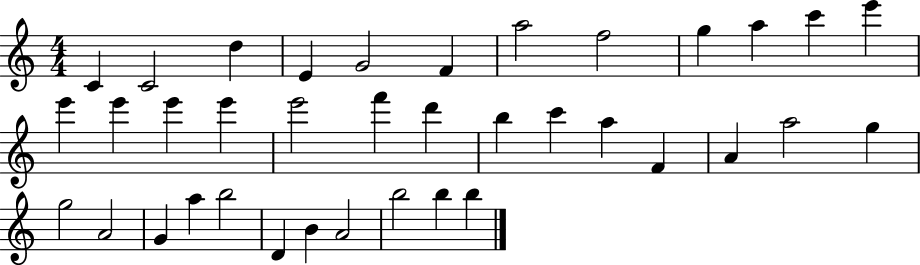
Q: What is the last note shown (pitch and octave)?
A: B5